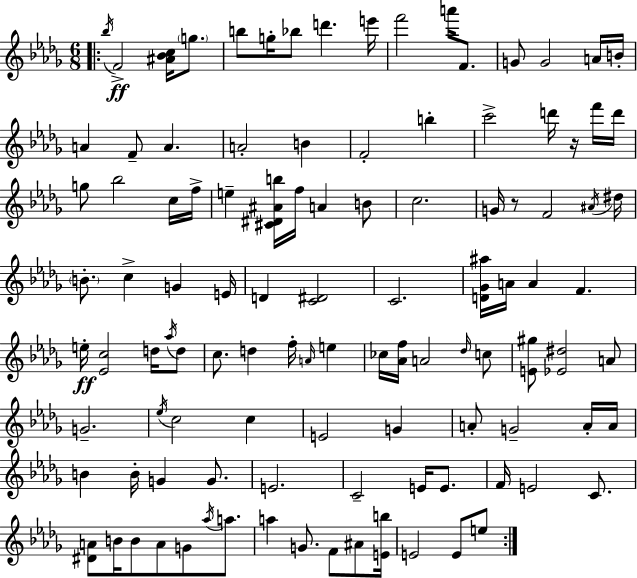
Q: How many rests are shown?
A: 2